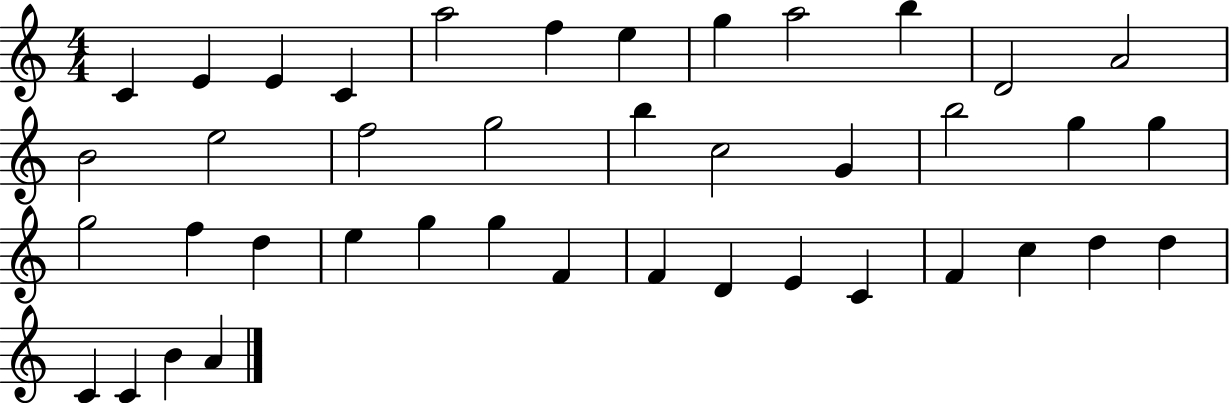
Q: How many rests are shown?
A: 0